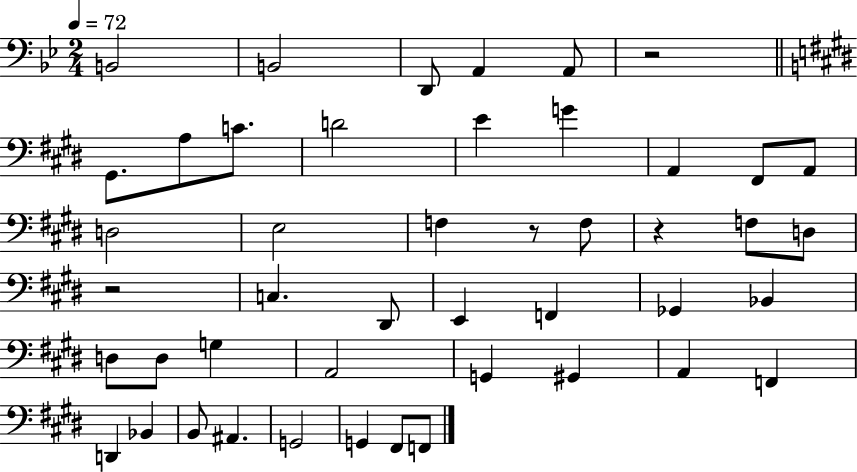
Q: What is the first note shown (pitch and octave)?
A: B2